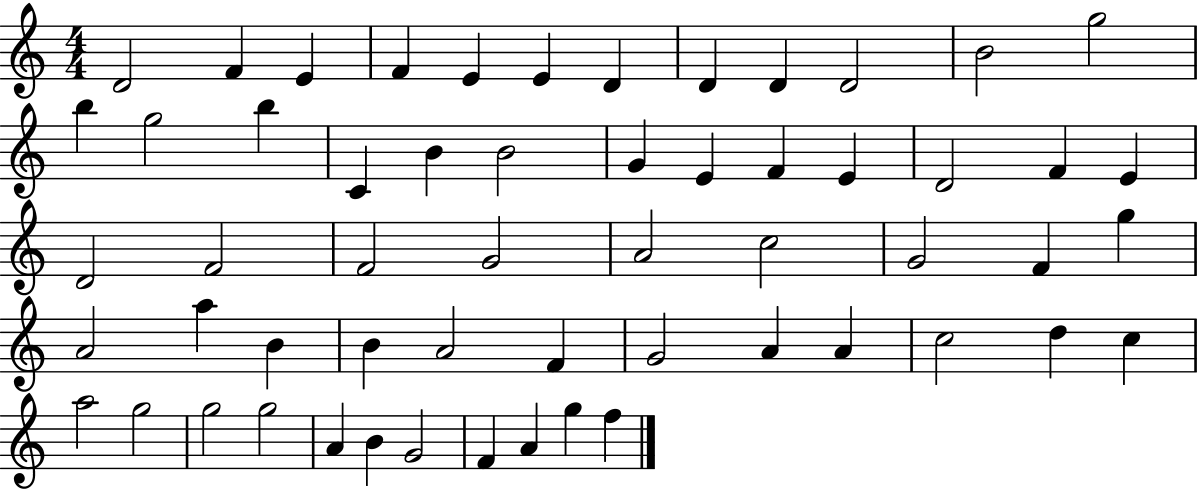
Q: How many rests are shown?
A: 0